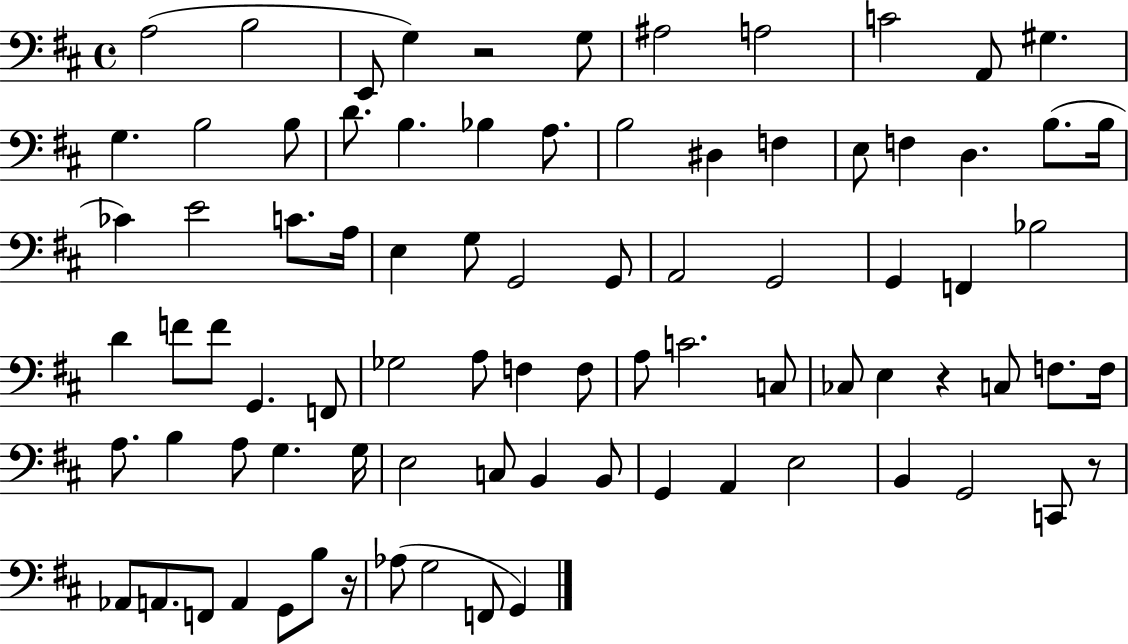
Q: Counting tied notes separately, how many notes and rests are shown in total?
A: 84